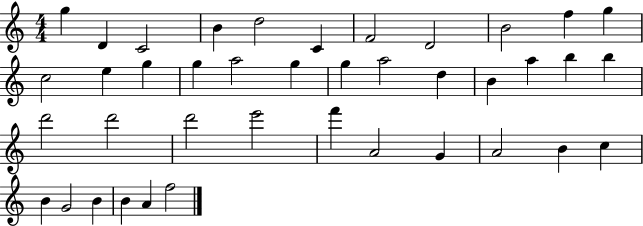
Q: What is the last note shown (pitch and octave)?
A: F5